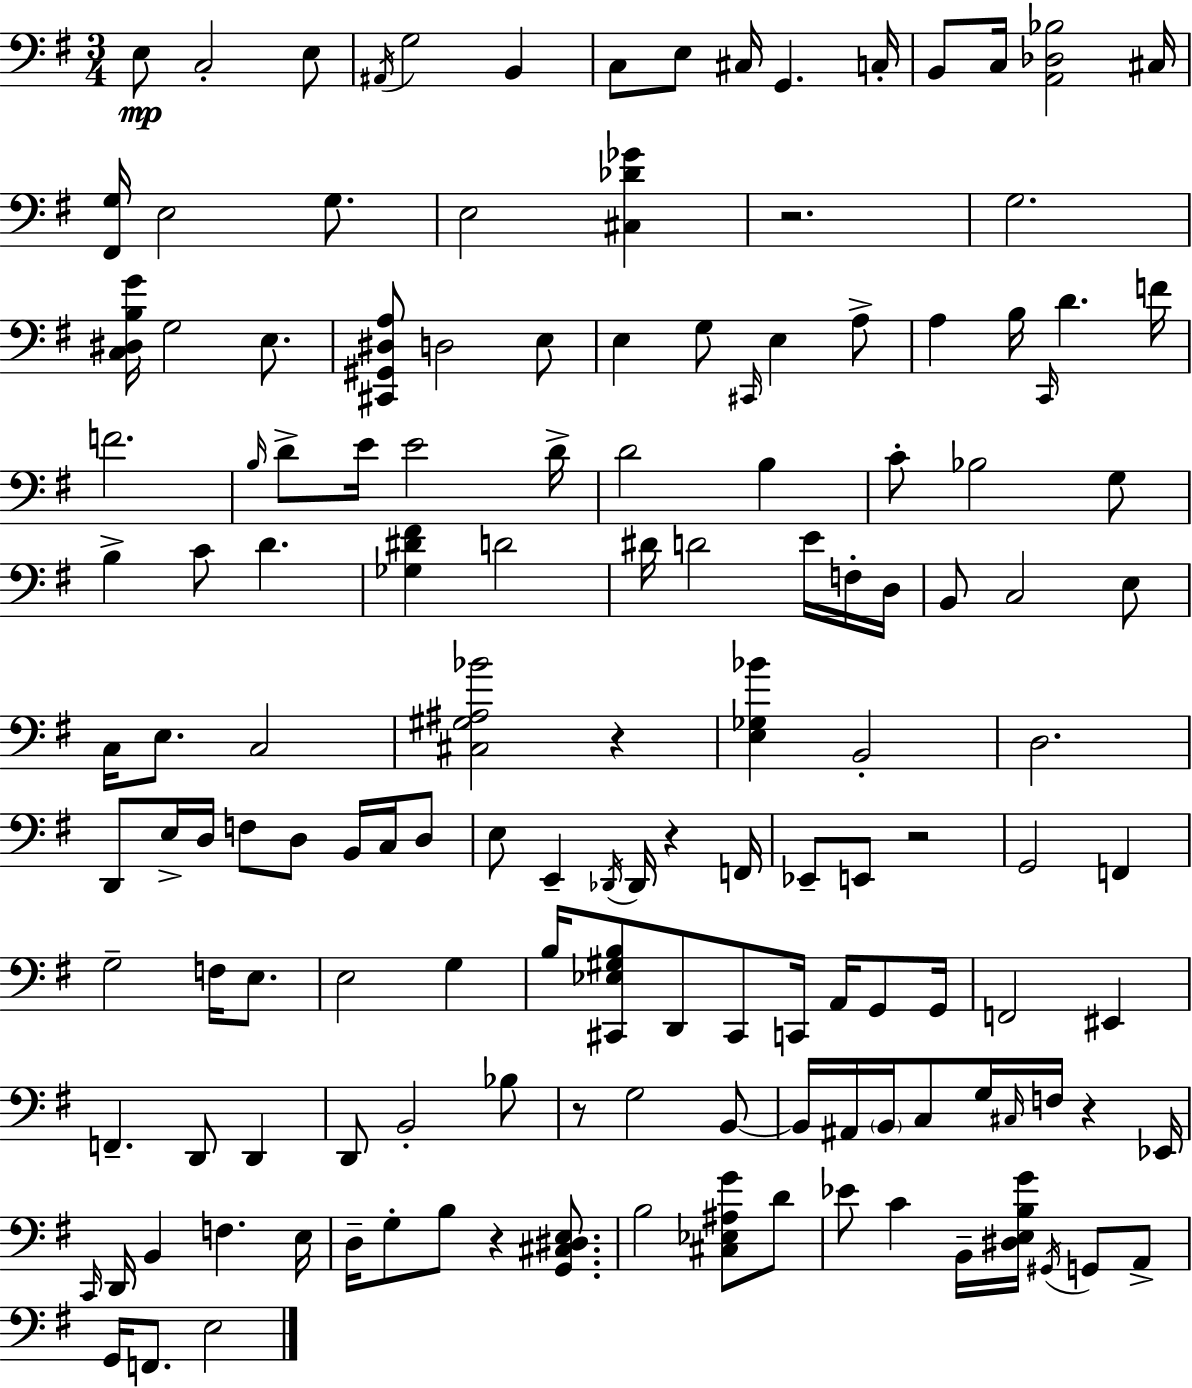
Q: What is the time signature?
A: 3/4